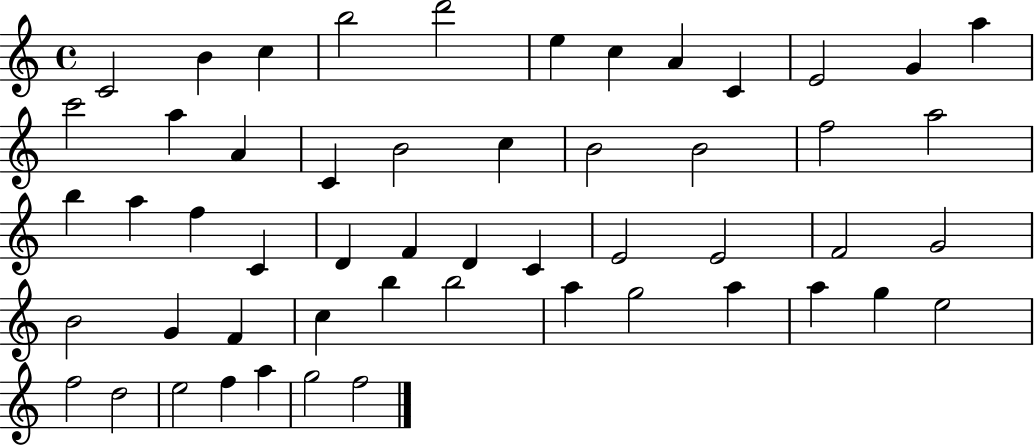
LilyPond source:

{
  \clef treble
  \time 4/4
  \defaultTimeSignature
  \key c \major
  c'2 b'4 c''4 | b''2 d'''2 | e''4 c''4 a'4 c'4 | e'2 g'4 a''4 | \break c'''2 a''4 a'4 | c'4 b'2 c''4 | b'2 b'2 | f''2 a''2 | \break b''4 a''4 f''4 c'4 | d'4 f'4 d'4 c'4 | e'2 e'2 | f'2 g'2 | \break b'2 g'4 f'4 | c''4 b''4 b''2 | a''4 g''2 a''4 | a''4 g''4 e''2 | \break f''2 d''2 | e''2 f''4 a''4 | g''2 f''2 | \bar "|."
}